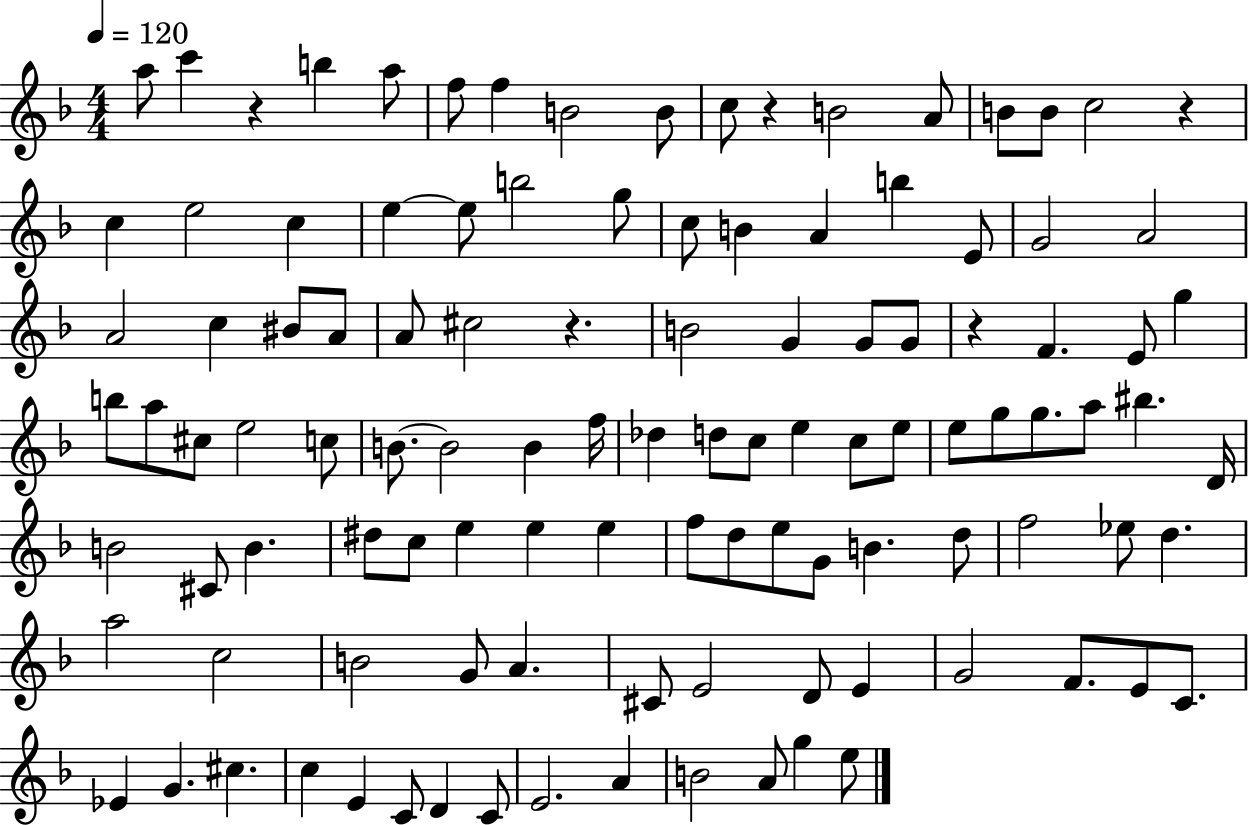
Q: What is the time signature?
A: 4/4